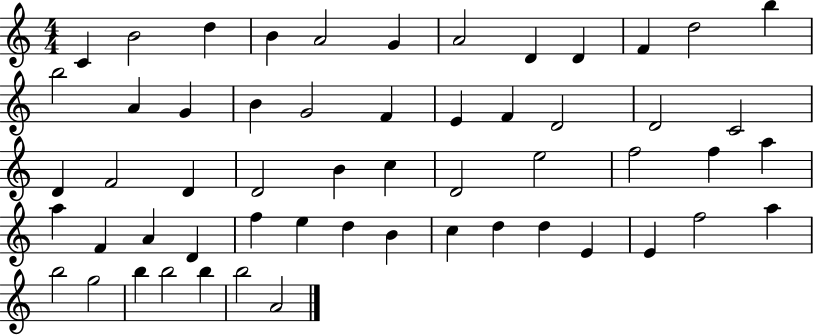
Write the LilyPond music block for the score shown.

{
  \clef treble
  \numericTimeSignature
  \time 4/4
  \key c \major
  c'4 b'2 d''4 | b'4 a'2 g'4 | a'2 d'4 d'4 | f'4 d''2 b''4 | \break b''2 a'4 g'4 | b'4 g'2 f'4 | e'4 f'4 d'2 | d'2 c'2 | \break d'4 f'2 d'4 | d'2 b'4 c''4 | d'2 e''2 | f''2 f''4 a''4 | \break a''4 f'4 a'4 d'4 | f''4 e''4 d''4 b'4 | c''4 d''4 d''4 e'4 | e'4 f''2 a''4 | \break b''2 g''2 | b''4 b''2 b''4 | b''2 a'2 | \bar "|."
}